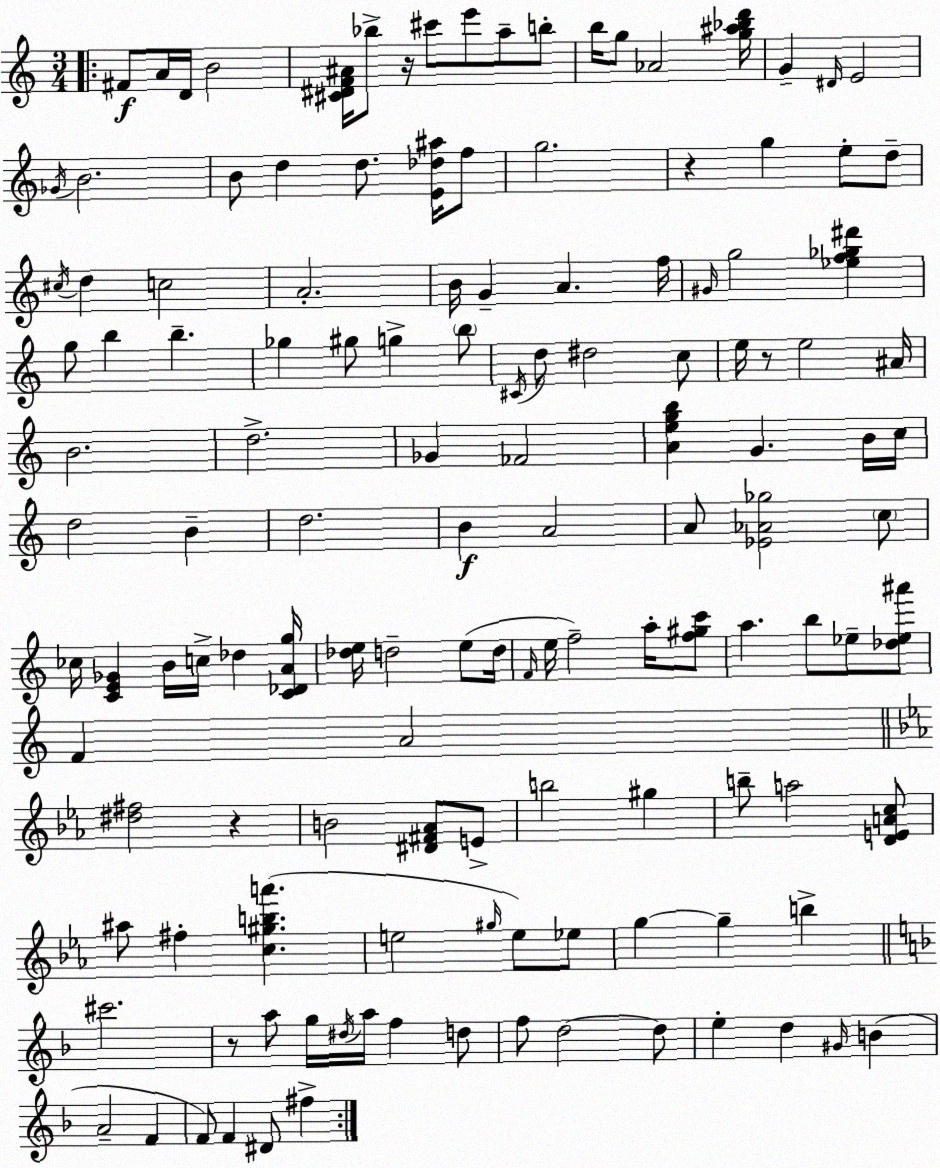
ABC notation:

X:1
T:
M:3/4
L:1/8
K:Am
|: !f!^F A/2 D/2 B4 | [^C^DF^A]/2 !accent!_b z/2 ^c' e' !tenuto!=a .=b | b/2 g _A4 [g^a_bd']/2 | !tenuto!G2 {^D/2} E4 |
{/_G/2} B6 | B d2 d3/2 [E_d^a]/2 f | g6 | z2 g2 .e !tenuto!d |
{/^c/2} d2 =c4 | .A6 | B/2 !tenuto!G2 A3 f/2 | {^G/2} =g4 [_ef_g^d']2 |
g b2 !tenuto!b3 | _g2 ^g !accent!=g2 b | {/^C/2} d ^d4 =c | e/2 z e4 ^A/2 |
B6 | !accent!d6 | _G2 _F4 | [Aegb]2 G3 B/2 c/2 |
d4 !tenuto!B2 | d6 | !f!B2 A4 | A [_E_A_g]4 c |
_c/2 [=CE_G]2 B/2 !accent!=c/2 _d2 [=C_DA=g]/2 | [_de]/2 !tenuto!=d4 (e =d/2 | {F/2} e/2 !tenuto!f4) .a/2 [f^gc'] | a3 b !tenuto!_e [_d_e^a'] |
F2 A4 ||
K:Eb
[^d^f]4 z2 | =B4 [^D^FA] !accent!=E | =b4 ^g2 | !tenuto!=b =a4 [D=E=Ac] |
^a .^f2 ([c^g=b=a']3 | =e4 {^g/2} =e) _e | g2- !tenuto!g2 !accent!=b2 ||
K:Dm
^c'6 | z a g/2 {/^d/2} a/2 f2 =d | f d4- d | .e2 d2 {^G/2} (=B2 |
!tenuto!A4 F2 | F) F2 ^D !accent!^f2 :|